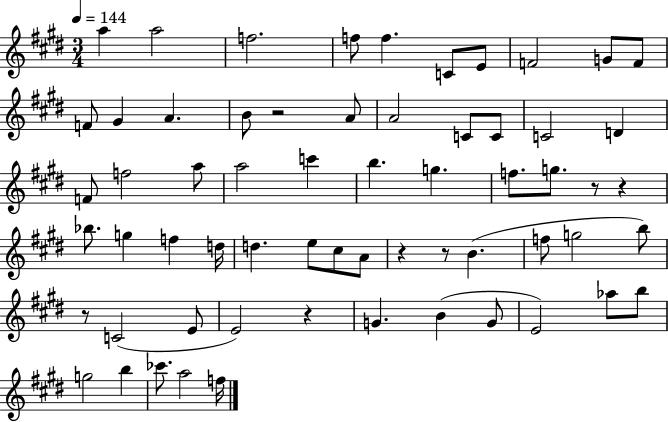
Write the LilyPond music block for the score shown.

{
  \clef treble
  \numericTimeSignature
  \time 3/4
  \key e \major
  \tempo 4 = 144
  a''4 a''2 | f''2. | f''8 f''4. c'8 e'8 | f'2 g'8 f'8 | \break f'8 gis'4 a'4. | b'8 r2 a'8 | a'2 c'8 c'8 | c'2 d'4 | \break f'8 f''2 a''8 | a''2 c'''4 | b''4. g''4. | f''8. g''8. r8 r4 | \break bes''8. g''4 f''4 d''16 | d''4. e''8 cis''8 a'8 | r4 r8 b'4.( | f''8 g''2 b''8) | \break r8 c'2( e'8 | e'2) r4 | g'4. b'4( g'8 | e'2) aes''8 b''8 | \break g''2 b''4 | ces'''8. a''2 f''16 | \bar "|."
}